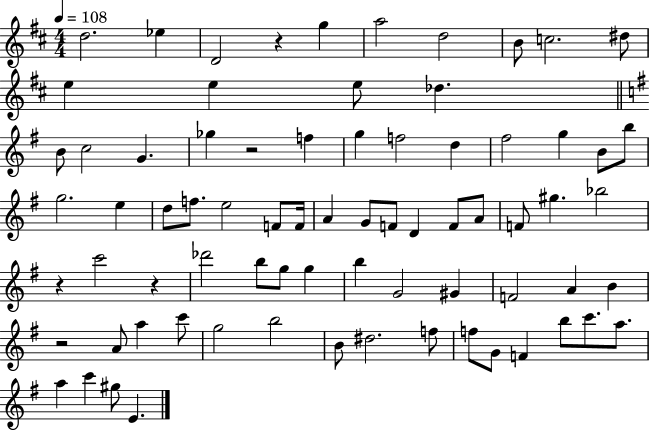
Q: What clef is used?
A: treble